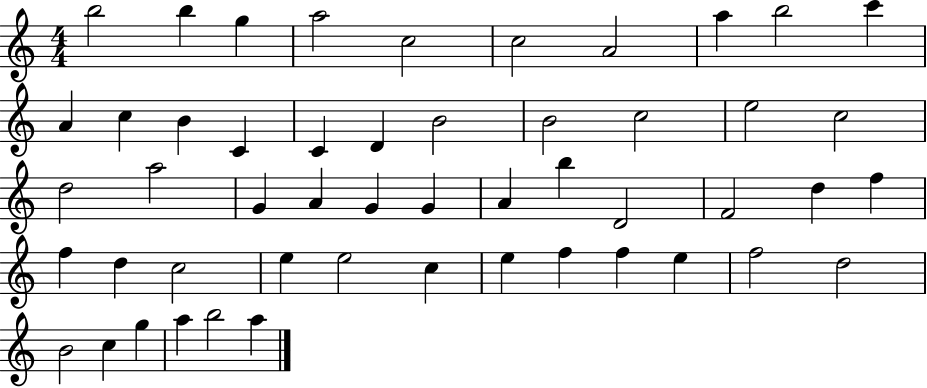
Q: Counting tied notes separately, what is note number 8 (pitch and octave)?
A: A5